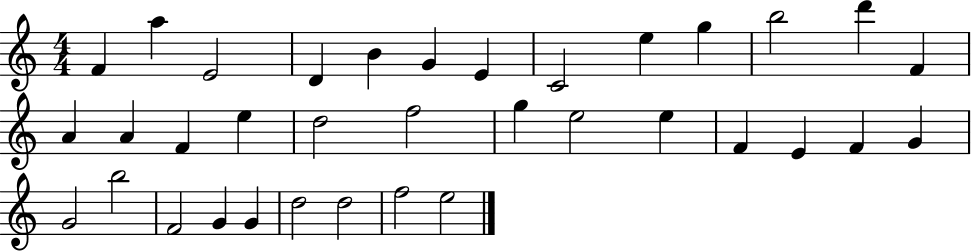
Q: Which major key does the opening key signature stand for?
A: C major